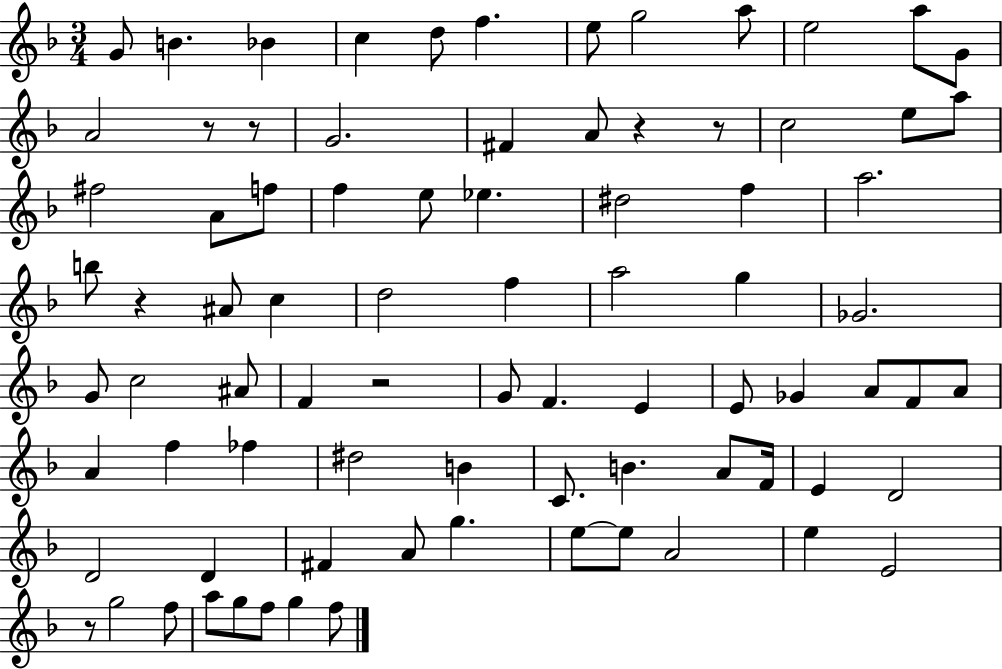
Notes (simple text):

G4/e B4/q. Bb4/q C5/q D5/e F5/q. E5/e G5/h A5/e E5/h A5/e G4/e A4/h R/e R/e G4/h. F#4/q A4/e R/q R/e C5/h E5/e A5/e F#5/h A4/e F5/e F5/q E5/e Eb5/q. D#5/h F5/q A5/h. B5/e R/q A#4/e C5/q D5/h F5/q A5/h G5/q Gb4/h. G4/e C5/h A#4/e F4/q R/h G4/e F4/q. E4/q E4/e Gb4/q A4/e F4/e A4/e A4/q F5/q Fb5/q D#5/h B4/q C4/e. B4/q. A4/e F4/s E4/q D4/h D4/h D4/q F#4/q A4/e G5/q. E5/e E5/e A4/h E5/q E4/h R/e G5/h F5/e A5/e G5/e F5/e G5/q F5/e